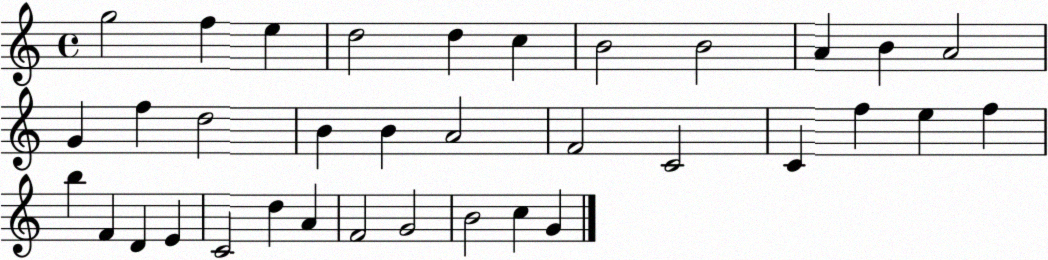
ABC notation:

X:1
T:
M:C
L:1/8
K:C
g4 f2 e2 | d4 d2 c2 | B4 B4 | A2 B2 A4 |
G2 f2 d4 | B2 B2 A4 | F4 C4 | C2 f2 e2 f2 |
b2 F2 D2 E2 | C4 d2 A2 | F4 G4 | B4 c2 G2 |]